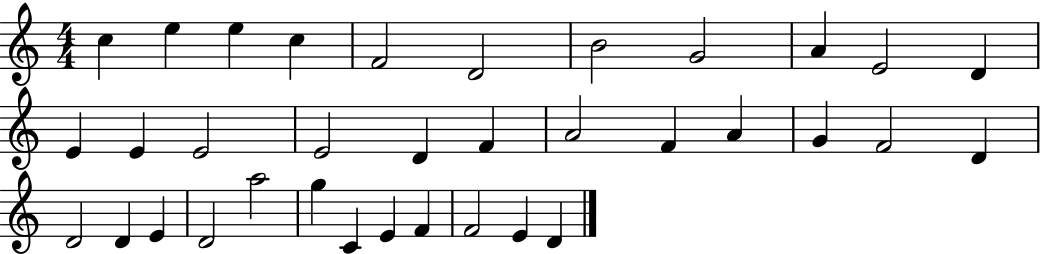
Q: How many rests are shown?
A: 0